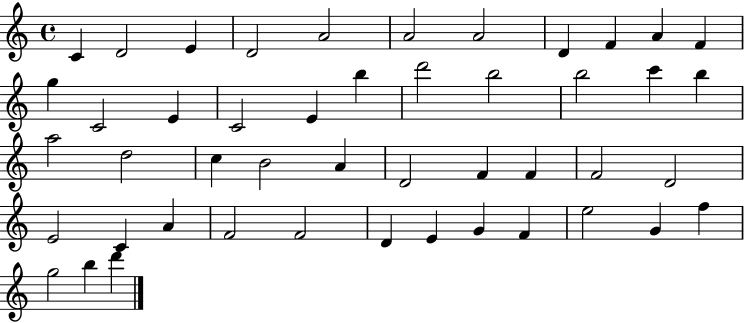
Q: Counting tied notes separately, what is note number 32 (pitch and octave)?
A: D4